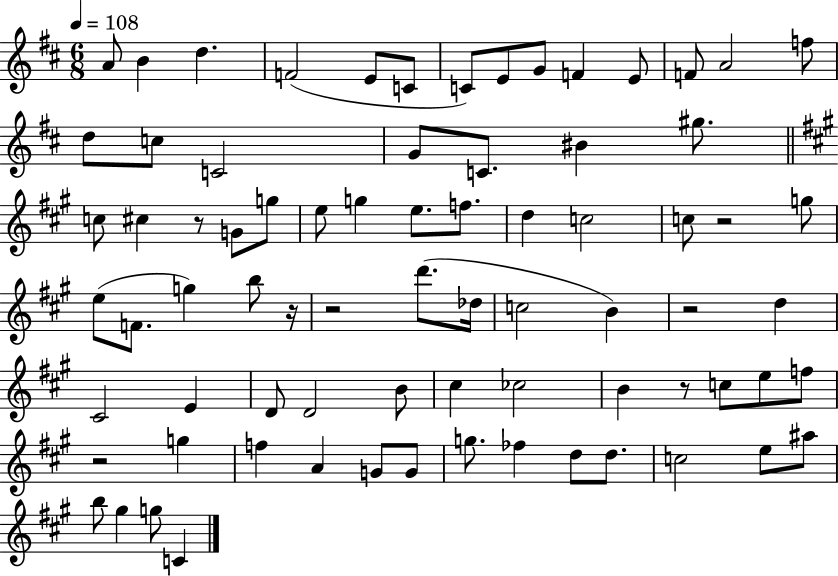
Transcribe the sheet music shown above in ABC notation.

X:1
T:
M:6/8
L:1/8
Q:1/4=108
K:D
A B2 d3 | (=F4 E =C | =C) E G =F2 E | =F A4 =f |
d =c =C4 | G =C3/2 ^B2 ^g3/2 ||
K:A
=c ^c2 z =G =g | e =g2 e3/2 =f3/2 | d2 =c4 | =c z4 =g |
(e =F3/2 =g2) b z/2 | z4 (d'3/2 _d/2 | =c4 B2) | z4 d2 |
C4 E2 | D D4 B | c2 _c4 | B2 z =c e =f |
z4 =g2 | =f2 A2 =G =G | =g3/2 _f2 d d3/2 | =c4 e ^a |
b g2 =g =C2 |]